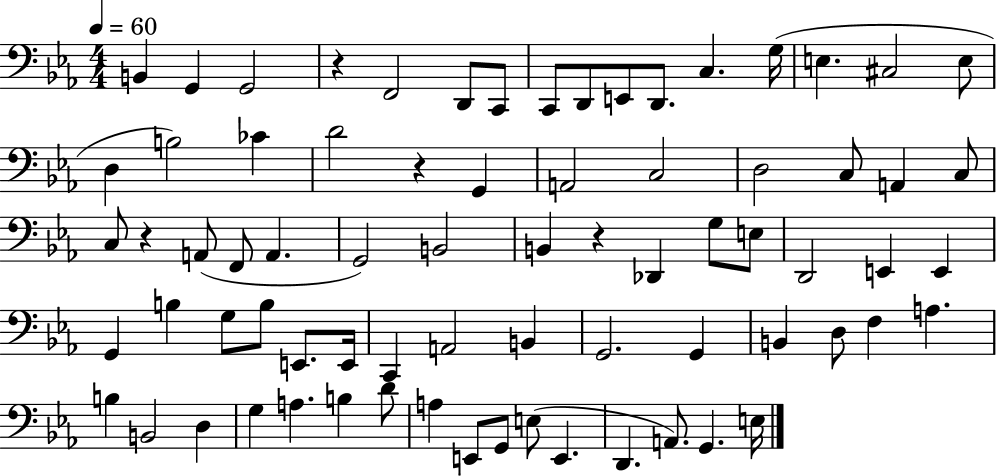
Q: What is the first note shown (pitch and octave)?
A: B2